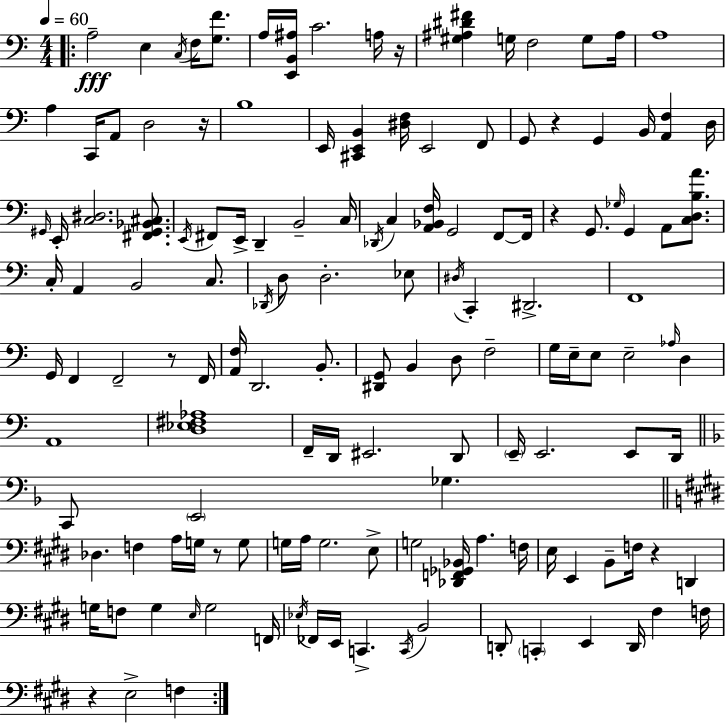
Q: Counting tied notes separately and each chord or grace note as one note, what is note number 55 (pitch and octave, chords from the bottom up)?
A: C3